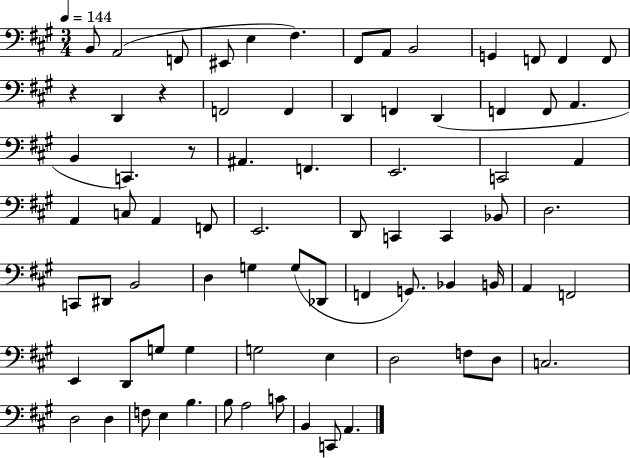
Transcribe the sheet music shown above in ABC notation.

X:1
T:
M:3/4
L:1/8
Q:1/4=144
K:A clef=bass
B,, (A,,4 =F,, | ^E,, =E,2 F,3) | F,, A,, B,,4 | =G,,2 =F,, =F,,2 =F,, |
z2 D,,2 z2 | =F,,4 =F,,2 | D,,2 =F,,2 (D,,2 | =F,,2 =F,, A,,3 |
B,,2 =C,,3) z | ^A,,3 =F,,3 | E,,6 | =C,,4 A,,2 |
A,,2 =C, A,,2 =F,, | E,,6 | D,, =C,,2 =C,,2 _B,, | D,6 |
=C,, ^D,, B,,4 | D,2 =G,2 (=G, _D,, | =F,,2 =G,,3/2) _B,,2 =B,,/2 | A,,2 =F,,4 |
E,,2 D,, =G, =G,2 | =G,4 E,2 | D,4 =F, D, | =C,6 |
D,4 D,2 | =F, E,2 B,3 | B, A,4 =C | B,,2 =C,, A,,3 |]